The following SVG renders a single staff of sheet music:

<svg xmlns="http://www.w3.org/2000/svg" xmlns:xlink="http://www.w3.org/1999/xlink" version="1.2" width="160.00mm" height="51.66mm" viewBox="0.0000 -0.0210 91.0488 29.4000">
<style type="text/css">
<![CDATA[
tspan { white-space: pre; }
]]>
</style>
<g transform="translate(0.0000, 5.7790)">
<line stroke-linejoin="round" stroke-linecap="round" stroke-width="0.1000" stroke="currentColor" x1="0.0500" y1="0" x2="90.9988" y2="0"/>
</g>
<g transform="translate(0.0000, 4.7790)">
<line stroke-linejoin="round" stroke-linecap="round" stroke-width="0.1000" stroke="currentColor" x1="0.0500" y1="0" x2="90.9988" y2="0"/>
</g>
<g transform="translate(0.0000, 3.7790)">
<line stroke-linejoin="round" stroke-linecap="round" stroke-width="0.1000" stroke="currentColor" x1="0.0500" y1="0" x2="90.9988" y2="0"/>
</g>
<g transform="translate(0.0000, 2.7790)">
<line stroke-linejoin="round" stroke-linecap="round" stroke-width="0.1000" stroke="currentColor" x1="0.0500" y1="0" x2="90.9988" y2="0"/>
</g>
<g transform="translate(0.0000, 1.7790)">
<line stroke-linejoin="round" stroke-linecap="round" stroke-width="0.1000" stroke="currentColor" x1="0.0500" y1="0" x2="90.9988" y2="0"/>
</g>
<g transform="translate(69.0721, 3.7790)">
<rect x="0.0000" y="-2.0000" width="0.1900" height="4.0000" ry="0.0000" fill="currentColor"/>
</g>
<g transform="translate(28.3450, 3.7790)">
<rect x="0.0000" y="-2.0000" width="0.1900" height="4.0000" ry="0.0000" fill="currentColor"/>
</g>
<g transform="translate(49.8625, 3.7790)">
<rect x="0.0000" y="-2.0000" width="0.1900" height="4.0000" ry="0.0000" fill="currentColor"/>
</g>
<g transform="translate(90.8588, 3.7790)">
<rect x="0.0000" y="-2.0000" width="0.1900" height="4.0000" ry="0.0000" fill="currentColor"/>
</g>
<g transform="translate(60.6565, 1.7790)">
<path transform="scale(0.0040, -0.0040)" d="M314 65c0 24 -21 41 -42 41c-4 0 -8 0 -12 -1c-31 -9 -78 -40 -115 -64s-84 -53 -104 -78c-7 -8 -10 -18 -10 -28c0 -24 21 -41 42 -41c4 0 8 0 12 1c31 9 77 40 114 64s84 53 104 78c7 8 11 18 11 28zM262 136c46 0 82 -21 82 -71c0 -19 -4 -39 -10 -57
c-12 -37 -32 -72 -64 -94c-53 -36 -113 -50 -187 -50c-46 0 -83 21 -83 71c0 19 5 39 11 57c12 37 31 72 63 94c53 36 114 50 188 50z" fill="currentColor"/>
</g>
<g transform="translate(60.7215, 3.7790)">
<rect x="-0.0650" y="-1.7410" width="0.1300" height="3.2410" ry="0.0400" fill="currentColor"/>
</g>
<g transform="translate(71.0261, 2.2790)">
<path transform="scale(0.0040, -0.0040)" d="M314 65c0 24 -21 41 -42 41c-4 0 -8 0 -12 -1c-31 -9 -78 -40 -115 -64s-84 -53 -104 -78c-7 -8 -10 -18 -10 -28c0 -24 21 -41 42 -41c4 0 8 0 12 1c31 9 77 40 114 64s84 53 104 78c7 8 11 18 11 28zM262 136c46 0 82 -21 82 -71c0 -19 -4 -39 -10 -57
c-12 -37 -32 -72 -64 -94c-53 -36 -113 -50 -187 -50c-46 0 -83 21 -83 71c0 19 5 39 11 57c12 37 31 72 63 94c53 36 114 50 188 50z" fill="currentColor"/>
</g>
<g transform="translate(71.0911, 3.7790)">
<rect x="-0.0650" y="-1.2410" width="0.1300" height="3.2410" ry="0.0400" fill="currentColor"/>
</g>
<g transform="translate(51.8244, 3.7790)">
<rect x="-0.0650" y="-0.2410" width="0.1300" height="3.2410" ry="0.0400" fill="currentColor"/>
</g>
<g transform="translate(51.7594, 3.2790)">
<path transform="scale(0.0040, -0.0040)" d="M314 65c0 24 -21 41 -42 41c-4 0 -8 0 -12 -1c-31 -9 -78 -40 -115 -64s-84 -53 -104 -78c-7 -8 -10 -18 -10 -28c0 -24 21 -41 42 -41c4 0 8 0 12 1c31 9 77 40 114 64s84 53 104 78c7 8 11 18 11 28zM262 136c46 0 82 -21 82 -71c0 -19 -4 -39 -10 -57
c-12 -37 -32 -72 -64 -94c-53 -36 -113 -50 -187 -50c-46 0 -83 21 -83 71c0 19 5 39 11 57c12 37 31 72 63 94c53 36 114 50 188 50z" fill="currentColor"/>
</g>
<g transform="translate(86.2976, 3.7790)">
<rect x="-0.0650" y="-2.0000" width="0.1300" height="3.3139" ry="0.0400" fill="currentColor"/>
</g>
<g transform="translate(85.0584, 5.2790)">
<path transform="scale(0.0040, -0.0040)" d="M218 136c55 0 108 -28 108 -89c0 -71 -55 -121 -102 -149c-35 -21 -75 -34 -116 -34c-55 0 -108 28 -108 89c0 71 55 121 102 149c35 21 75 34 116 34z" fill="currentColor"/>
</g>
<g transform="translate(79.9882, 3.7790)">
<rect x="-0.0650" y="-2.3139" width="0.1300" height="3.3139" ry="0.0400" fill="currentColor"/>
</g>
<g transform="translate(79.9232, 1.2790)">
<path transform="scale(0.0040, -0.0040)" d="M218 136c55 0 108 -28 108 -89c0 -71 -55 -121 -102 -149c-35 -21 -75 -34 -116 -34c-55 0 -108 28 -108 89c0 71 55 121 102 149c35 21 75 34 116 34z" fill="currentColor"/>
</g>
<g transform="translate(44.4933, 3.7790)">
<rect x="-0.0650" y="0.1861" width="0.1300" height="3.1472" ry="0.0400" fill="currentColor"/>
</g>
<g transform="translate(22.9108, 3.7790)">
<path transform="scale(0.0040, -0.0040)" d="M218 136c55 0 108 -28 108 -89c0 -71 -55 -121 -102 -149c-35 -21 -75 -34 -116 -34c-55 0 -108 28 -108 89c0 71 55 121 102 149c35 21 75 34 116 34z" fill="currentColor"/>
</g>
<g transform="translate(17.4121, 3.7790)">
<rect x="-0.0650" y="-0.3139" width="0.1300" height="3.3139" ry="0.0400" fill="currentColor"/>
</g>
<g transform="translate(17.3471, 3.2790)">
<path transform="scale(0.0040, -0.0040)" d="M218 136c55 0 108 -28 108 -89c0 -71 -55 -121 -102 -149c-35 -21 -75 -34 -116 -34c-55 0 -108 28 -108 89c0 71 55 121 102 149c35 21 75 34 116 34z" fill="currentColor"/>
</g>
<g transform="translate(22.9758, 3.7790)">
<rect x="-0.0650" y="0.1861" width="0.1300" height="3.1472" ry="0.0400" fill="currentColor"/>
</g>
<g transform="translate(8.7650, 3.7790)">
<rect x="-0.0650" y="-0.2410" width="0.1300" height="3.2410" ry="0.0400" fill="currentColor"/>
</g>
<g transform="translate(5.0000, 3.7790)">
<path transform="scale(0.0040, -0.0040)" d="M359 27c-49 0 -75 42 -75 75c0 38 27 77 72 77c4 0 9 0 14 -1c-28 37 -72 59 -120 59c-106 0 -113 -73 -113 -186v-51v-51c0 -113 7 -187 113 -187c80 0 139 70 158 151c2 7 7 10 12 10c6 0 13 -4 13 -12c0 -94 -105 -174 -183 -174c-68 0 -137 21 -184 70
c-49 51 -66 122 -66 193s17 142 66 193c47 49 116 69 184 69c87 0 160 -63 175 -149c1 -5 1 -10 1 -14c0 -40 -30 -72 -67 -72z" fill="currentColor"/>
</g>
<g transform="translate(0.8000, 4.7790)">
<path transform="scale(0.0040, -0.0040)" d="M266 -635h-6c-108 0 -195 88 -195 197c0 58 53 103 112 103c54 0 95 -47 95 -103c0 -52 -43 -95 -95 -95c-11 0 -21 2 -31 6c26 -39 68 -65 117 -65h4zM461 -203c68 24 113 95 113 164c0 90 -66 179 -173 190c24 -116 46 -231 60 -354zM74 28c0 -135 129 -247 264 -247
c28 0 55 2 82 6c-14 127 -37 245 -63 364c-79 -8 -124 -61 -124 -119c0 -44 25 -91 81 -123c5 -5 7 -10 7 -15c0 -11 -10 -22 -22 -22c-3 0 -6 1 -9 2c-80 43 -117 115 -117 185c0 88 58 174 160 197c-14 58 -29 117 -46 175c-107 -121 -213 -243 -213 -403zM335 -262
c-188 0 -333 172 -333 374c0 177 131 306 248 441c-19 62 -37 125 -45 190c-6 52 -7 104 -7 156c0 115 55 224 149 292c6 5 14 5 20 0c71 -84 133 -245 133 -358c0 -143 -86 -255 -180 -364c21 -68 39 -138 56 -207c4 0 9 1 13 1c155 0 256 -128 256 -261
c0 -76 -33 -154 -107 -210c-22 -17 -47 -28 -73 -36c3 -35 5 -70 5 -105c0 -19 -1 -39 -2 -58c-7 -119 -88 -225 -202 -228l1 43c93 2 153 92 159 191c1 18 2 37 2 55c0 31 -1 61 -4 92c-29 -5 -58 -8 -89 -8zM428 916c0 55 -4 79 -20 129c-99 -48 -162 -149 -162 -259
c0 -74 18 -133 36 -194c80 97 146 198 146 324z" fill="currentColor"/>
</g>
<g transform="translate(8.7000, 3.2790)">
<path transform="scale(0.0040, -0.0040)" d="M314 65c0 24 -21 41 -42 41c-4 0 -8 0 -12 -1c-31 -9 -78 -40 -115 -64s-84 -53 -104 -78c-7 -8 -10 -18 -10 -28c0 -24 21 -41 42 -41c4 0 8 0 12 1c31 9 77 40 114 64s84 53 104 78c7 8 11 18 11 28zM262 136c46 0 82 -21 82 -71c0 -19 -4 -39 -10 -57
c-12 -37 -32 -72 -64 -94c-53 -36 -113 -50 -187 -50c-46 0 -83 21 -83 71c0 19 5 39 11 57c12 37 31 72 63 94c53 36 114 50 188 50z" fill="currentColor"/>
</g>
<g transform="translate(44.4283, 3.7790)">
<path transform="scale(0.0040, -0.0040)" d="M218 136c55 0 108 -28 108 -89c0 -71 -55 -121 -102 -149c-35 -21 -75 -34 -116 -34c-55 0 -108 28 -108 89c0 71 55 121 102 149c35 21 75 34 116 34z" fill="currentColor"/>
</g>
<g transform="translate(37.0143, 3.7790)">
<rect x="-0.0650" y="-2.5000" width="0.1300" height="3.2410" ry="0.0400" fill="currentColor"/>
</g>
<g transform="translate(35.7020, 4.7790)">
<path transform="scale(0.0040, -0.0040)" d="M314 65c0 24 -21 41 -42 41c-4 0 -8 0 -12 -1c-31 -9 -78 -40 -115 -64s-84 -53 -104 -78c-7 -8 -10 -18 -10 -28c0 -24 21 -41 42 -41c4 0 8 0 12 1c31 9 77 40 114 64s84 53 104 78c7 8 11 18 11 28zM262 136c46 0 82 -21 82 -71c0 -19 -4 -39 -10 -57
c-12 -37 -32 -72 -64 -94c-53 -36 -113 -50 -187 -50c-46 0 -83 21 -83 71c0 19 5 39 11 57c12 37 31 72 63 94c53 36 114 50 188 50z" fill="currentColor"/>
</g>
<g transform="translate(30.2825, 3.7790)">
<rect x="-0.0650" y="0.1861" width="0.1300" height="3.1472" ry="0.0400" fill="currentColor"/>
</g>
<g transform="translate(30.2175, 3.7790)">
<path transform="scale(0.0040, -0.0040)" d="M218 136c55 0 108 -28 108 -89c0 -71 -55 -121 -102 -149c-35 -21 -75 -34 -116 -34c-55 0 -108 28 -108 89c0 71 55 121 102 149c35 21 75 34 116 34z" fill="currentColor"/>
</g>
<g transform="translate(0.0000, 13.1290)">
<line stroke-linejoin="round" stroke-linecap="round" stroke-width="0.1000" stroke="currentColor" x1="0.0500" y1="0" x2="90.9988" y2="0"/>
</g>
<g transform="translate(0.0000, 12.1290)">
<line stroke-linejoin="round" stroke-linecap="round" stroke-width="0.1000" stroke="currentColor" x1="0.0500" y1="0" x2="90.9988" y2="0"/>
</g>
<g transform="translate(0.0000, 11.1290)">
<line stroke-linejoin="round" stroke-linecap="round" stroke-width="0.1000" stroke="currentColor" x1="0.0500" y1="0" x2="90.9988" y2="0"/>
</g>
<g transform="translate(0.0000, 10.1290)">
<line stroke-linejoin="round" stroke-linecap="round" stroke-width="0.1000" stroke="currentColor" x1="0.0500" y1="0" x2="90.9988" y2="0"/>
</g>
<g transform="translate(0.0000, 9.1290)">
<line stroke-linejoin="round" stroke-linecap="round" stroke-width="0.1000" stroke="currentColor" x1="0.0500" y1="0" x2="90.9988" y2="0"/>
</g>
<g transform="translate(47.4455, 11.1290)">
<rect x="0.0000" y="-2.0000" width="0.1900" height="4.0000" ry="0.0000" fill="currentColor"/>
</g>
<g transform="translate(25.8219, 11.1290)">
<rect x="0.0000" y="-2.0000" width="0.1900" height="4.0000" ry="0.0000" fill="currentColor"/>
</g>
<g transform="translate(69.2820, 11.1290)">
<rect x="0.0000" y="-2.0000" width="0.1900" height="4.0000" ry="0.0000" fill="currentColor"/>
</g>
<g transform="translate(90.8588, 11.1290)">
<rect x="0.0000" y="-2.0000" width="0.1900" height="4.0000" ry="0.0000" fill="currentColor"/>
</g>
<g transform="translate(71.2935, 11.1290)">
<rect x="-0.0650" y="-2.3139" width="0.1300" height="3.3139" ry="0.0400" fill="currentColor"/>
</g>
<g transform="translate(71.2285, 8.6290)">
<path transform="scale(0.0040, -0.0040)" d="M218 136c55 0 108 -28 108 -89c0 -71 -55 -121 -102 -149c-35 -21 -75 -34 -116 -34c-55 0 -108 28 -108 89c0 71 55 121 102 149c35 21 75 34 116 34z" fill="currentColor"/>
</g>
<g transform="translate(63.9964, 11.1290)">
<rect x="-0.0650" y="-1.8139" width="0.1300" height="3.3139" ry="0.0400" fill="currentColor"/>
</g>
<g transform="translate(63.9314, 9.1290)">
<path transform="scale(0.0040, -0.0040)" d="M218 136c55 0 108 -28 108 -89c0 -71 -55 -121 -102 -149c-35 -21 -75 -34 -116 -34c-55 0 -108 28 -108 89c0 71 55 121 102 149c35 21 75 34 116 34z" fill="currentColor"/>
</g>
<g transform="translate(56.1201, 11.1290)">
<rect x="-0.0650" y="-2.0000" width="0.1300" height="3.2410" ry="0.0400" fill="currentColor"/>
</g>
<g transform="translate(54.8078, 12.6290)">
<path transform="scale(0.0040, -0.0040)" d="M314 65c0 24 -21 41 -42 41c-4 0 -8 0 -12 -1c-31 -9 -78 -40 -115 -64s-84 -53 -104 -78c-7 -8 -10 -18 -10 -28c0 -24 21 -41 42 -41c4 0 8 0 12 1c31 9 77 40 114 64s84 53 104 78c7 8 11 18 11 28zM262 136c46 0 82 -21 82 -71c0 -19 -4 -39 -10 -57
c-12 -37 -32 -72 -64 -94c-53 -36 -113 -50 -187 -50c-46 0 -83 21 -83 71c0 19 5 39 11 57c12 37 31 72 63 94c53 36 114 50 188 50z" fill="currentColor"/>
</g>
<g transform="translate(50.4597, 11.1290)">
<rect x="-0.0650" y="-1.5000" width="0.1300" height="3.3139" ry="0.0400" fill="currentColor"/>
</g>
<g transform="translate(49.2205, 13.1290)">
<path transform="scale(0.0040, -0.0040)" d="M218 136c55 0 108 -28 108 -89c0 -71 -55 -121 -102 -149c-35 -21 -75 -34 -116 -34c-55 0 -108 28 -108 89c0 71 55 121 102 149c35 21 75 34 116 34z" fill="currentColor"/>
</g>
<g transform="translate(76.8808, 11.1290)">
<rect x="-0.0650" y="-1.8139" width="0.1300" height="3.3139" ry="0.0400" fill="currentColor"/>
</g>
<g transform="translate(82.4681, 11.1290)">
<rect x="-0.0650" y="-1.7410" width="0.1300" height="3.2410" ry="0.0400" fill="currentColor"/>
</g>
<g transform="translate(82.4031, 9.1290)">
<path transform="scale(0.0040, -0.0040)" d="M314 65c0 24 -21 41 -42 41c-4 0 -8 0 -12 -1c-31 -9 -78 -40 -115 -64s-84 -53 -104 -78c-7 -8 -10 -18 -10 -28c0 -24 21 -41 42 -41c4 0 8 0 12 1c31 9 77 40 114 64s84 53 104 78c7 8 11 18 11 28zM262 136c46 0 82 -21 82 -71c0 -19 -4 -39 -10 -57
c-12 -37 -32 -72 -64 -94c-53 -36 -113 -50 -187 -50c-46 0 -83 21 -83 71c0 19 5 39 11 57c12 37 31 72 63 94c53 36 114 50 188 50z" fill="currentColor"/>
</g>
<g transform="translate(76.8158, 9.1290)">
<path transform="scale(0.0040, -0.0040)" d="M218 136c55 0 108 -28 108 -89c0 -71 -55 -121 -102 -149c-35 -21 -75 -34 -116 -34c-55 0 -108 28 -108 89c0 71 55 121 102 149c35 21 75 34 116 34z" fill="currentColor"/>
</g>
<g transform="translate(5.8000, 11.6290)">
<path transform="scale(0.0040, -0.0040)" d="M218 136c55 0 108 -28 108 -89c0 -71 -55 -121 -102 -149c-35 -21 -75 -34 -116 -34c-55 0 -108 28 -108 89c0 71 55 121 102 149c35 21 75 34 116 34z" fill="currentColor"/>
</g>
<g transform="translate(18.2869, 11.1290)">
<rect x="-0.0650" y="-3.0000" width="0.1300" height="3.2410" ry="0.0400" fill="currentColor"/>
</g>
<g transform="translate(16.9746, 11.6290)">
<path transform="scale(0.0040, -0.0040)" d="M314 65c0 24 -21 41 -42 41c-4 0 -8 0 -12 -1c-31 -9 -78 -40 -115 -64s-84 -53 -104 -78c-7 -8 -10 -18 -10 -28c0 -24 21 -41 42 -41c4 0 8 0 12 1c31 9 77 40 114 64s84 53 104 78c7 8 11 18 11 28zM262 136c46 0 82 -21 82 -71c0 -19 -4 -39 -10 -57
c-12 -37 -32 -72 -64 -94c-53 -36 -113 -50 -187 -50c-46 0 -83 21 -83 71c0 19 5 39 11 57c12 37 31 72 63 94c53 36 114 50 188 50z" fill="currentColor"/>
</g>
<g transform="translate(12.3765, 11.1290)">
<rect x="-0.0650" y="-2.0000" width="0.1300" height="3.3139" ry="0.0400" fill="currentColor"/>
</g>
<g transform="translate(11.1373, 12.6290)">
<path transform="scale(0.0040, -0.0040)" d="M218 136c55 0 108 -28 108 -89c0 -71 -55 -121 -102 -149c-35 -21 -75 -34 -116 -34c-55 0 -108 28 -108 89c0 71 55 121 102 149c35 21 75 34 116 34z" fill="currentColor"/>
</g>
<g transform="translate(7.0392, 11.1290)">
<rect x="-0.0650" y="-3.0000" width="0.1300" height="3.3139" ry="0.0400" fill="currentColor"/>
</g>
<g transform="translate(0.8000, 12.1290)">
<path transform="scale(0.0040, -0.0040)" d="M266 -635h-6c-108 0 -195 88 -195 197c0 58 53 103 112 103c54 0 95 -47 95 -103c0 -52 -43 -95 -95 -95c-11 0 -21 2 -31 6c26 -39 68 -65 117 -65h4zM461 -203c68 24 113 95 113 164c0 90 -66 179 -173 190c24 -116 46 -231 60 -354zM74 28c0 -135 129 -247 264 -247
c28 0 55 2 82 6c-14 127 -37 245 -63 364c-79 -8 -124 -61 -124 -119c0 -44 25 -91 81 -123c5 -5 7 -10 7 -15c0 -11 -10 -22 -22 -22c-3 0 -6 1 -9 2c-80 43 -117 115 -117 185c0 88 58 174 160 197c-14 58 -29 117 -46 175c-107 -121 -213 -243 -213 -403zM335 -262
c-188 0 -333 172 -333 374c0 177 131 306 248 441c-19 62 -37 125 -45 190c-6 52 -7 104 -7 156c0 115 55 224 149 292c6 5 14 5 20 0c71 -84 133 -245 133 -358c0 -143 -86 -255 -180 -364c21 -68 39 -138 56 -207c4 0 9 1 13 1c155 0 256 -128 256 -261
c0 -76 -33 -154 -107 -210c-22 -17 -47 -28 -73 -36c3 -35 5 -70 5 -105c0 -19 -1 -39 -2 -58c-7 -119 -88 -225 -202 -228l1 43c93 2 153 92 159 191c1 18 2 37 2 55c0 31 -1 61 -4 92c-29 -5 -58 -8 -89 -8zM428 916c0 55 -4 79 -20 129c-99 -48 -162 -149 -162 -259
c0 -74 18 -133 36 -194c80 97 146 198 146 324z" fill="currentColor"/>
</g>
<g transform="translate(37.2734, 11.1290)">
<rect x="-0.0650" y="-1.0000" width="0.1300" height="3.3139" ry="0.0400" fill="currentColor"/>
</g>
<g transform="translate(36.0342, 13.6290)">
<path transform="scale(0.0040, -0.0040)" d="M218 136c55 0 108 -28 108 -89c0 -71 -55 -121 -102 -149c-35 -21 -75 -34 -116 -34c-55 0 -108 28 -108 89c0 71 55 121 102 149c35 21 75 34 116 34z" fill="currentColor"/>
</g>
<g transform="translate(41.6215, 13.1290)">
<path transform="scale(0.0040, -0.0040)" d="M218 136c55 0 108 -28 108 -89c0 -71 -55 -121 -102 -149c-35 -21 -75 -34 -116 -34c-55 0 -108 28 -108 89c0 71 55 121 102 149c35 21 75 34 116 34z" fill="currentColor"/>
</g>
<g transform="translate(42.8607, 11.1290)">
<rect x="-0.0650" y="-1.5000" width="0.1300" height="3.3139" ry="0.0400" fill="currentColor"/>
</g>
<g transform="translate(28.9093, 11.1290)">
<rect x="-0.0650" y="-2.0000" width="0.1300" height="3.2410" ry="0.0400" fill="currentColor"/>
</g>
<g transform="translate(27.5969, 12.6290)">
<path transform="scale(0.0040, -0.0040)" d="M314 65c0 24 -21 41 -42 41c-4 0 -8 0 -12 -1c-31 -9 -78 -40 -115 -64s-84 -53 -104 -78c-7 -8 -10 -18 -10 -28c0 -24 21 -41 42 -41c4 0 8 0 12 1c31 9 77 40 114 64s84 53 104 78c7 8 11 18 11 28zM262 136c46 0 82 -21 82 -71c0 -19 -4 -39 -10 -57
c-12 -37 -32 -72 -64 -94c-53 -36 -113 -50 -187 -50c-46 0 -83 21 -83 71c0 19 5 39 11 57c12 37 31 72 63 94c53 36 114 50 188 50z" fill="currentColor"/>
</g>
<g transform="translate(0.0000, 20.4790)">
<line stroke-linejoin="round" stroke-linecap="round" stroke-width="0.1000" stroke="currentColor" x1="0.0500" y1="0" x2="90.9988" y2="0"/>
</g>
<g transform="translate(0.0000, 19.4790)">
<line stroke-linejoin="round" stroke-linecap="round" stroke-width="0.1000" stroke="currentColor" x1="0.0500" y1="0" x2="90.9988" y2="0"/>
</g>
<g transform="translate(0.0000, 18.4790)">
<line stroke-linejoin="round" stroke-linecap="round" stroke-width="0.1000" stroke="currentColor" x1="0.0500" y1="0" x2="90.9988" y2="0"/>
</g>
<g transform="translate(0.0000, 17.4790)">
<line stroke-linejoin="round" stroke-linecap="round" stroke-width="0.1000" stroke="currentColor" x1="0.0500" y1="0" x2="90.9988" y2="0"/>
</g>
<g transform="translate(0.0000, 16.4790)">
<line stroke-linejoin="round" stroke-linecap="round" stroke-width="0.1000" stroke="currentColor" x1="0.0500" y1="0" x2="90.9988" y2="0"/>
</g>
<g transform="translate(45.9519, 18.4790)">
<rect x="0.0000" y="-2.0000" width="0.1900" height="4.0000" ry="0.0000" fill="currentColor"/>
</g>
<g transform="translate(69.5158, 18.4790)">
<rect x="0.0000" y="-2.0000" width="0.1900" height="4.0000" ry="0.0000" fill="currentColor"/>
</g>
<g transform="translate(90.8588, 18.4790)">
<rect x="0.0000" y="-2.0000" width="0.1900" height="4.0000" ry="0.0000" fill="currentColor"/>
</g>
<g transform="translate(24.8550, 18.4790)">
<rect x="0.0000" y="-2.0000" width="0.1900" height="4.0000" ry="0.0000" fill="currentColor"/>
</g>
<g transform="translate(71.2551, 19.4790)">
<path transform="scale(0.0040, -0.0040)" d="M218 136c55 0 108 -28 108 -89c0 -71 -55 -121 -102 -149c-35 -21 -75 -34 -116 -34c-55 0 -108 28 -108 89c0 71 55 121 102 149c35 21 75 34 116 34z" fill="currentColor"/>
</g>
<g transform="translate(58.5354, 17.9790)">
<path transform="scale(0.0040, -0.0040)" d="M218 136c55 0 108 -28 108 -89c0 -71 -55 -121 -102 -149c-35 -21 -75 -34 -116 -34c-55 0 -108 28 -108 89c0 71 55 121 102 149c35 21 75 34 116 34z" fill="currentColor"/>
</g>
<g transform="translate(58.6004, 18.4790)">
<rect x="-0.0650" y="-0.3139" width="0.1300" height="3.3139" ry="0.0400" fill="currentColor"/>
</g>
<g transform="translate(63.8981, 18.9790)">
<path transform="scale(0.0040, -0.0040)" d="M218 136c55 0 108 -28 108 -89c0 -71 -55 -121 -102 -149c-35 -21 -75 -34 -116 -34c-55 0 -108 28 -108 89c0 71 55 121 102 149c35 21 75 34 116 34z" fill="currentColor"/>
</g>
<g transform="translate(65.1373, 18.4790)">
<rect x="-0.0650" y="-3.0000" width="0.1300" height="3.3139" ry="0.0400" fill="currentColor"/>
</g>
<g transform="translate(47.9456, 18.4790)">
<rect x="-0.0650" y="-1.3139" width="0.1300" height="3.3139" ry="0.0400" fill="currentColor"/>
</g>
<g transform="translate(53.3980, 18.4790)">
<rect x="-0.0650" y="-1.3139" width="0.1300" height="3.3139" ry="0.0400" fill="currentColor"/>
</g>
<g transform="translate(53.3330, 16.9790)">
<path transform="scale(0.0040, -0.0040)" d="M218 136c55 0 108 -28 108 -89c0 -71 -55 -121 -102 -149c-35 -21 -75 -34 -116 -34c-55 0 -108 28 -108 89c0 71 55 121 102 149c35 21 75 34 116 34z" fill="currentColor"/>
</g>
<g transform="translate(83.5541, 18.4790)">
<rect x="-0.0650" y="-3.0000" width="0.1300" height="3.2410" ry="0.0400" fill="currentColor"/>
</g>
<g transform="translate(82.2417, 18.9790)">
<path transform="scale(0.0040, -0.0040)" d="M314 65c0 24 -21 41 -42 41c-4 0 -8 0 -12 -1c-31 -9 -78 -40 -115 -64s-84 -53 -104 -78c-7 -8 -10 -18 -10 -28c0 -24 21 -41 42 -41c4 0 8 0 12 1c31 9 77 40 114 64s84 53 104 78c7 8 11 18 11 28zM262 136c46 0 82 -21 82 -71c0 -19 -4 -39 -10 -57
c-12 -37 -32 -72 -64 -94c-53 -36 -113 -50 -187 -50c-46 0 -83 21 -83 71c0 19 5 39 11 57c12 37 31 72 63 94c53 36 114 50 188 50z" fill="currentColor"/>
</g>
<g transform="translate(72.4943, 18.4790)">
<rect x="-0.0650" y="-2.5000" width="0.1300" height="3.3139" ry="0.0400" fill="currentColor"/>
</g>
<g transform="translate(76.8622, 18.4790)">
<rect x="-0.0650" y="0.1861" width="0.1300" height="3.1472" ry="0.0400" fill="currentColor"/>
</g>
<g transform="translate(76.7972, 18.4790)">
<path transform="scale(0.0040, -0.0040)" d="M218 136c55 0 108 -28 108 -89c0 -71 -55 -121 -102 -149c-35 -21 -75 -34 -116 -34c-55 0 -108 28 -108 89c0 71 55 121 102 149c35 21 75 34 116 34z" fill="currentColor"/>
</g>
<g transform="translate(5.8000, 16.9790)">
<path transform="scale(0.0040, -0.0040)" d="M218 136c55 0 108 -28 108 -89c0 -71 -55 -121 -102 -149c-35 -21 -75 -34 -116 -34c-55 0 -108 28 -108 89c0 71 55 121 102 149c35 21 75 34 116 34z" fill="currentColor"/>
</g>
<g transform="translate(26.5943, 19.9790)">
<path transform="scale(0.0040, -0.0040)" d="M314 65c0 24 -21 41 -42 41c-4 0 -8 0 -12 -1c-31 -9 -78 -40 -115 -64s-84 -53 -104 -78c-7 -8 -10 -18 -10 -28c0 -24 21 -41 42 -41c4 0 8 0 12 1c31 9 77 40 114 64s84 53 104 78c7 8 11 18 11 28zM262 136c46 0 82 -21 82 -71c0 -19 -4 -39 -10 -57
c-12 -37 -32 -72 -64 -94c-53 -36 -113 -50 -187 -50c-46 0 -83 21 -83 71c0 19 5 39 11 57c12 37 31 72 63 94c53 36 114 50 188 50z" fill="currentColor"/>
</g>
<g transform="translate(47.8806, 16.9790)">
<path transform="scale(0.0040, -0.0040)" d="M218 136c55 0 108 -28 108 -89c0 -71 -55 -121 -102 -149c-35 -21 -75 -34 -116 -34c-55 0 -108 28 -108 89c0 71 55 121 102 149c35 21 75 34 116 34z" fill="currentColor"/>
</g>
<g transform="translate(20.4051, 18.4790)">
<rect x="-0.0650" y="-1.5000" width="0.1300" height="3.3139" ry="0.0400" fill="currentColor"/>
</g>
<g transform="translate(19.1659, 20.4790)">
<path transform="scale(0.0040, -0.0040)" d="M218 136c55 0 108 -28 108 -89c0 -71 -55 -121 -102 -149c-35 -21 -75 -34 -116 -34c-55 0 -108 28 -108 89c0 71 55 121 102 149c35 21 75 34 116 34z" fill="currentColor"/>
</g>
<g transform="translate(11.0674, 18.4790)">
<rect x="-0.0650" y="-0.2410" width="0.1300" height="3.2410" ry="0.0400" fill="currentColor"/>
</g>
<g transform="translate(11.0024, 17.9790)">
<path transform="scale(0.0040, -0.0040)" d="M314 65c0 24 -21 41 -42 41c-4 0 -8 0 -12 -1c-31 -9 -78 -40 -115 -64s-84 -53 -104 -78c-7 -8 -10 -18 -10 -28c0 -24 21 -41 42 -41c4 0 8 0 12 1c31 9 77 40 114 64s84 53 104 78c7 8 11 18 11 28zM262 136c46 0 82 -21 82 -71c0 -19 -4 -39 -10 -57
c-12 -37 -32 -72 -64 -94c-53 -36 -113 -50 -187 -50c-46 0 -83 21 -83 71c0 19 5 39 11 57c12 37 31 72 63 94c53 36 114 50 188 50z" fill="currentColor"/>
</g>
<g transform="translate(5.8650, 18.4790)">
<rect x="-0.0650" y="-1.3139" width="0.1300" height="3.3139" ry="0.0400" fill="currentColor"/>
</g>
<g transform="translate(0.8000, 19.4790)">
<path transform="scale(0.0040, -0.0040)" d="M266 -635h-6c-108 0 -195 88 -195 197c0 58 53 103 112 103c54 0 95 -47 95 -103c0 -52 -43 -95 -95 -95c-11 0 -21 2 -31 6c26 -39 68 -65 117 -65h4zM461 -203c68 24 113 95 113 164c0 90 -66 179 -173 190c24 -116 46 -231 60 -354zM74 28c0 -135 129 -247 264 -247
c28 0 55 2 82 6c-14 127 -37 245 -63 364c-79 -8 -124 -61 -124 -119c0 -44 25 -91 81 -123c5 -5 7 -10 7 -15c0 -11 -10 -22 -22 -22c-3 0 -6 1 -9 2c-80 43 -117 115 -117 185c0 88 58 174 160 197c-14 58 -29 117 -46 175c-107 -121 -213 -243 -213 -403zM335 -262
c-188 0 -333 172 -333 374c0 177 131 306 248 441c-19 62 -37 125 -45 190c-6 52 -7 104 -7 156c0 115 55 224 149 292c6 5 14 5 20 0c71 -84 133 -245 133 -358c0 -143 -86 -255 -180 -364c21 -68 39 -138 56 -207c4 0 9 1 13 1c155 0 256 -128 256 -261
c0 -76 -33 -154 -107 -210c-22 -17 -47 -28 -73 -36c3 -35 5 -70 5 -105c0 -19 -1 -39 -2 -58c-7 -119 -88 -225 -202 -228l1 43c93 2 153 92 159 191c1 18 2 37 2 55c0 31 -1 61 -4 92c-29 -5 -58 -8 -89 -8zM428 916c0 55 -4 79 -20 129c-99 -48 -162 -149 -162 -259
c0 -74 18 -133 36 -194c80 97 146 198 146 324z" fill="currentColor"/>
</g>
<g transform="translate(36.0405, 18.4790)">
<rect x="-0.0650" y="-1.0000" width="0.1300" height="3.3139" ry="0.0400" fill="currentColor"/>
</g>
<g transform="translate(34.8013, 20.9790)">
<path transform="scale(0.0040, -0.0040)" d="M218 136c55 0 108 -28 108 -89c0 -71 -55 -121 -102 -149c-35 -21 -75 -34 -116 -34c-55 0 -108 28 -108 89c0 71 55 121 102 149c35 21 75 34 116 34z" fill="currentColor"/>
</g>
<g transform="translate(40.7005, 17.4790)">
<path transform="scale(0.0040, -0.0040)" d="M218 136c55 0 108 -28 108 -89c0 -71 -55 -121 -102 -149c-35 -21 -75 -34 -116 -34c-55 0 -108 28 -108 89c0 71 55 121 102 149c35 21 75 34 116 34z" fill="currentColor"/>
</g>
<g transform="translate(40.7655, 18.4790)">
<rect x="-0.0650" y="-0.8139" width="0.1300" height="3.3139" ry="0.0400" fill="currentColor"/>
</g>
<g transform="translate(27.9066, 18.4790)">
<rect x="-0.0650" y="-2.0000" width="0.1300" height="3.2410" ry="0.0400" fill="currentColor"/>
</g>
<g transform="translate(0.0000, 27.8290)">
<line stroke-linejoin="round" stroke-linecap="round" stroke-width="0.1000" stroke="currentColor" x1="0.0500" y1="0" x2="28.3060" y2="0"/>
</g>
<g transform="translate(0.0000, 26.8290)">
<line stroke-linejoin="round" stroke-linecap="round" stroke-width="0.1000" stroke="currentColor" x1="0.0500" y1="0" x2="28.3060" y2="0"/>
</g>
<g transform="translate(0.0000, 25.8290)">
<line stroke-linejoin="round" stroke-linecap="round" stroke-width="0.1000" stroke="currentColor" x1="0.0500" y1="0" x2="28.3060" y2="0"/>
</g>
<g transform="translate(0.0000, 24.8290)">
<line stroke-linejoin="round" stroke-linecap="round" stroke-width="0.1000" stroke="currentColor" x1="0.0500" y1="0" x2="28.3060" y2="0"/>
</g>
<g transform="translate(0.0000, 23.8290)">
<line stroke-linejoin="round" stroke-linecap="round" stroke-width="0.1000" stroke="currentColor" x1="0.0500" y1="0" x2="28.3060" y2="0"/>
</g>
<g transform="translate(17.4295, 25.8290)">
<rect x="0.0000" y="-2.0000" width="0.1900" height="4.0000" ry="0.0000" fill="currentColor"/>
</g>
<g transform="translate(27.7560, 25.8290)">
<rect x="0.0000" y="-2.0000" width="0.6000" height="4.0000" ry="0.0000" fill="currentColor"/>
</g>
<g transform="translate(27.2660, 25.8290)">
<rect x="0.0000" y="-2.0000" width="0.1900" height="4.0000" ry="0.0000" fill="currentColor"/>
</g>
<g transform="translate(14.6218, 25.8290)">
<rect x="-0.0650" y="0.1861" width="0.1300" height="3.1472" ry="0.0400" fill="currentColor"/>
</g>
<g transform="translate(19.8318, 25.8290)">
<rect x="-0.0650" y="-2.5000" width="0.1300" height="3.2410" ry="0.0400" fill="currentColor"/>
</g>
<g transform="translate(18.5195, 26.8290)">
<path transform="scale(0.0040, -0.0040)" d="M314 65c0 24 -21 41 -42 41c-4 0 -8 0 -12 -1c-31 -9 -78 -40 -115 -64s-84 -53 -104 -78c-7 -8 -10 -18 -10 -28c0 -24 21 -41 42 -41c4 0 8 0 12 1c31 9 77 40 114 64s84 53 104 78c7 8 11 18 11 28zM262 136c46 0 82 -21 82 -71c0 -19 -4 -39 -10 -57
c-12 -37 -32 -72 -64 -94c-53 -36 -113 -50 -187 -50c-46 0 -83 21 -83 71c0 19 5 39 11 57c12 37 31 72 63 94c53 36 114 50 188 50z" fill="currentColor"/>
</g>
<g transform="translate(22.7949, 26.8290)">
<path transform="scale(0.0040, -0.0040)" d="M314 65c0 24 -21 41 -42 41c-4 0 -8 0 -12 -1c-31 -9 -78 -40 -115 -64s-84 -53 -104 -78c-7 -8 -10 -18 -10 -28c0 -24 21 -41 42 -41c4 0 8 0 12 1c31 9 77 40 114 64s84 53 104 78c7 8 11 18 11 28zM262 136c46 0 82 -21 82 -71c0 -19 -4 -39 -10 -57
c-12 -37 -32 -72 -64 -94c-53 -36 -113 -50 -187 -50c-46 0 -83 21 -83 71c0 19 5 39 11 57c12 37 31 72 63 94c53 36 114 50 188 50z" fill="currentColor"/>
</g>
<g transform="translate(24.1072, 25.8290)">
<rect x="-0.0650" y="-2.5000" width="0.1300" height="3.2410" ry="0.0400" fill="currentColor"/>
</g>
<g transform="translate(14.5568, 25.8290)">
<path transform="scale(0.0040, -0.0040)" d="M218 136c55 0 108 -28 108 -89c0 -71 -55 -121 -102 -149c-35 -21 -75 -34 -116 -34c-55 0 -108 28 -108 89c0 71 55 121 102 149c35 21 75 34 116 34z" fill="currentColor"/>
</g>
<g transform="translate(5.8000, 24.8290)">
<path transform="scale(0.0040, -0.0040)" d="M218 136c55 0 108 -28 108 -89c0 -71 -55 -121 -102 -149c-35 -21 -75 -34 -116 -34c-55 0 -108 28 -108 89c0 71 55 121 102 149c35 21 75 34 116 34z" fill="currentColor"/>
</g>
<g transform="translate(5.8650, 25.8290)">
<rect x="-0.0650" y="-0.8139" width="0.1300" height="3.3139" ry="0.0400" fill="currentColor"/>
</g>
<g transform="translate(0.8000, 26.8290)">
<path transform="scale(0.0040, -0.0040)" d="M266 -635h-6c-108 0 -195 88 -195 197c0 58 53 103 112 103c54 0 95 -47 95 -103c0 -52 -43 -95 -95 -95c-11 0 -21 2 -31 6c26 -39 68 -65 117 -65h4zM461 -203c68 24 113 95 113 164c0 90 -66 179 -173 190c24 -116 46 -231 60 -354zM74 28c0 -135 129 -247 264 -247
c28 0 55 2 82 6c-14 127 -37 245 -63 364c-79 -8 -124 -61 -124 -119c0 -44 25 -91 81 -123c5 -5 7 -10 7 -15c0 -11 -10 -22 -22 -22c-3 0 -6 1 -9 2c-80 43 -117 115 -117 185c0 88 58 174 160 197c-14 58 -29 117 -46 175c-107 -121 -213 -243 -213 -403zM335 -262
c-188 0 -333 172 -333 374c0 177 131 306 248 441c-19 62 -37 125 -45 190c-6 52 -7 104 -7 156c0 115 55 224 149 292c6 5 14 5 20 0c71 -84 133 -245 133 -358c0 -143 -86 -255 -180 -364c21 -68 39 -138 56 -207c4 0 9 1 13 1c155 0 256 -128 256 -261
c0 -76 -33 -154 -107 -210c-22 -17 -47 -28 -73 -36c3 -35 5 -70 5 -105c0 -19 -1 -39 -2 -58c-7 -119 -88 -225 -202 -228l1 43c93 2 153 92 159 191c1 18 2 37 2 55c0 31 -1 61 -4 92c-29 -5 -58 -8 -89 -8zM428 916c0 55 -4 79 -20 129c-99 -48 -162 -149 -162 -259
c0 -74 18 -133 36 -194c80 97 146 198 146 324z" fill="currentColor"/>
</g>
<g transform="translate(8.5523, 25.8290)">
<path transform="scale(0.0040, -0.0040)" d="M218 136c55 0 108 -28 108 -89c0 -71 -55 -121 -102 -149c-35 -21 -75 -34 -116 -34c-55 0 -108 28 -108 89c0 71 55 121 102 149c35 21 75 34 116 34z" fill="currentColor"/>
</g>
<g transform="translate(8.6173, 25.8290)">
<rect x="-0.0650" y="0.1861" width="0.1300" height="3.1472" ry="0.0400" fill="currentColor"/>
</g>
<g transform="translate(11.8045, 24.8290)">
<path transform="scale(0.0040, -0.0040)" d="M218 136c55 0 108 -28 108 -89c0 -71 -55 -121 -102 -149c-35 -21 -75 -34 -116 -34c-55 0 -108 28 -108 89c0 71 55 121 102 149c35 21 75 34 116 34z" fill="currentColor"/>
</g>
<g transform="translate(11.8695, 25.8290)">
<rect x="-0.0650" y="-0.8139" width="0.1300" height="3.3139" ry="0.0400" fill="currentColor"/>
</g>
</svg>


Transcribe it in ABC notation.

X:1
T:
M:C
L:1/8
K:C
c4 c2 B2 | B2 G4 B2 | c4 f4 | e4 g2 F2 |
A2 F2 A4 | F4 D2 E2 | E2 F4 f2 | g2 f2 f4 |
e2 c4 E2 | F4 D2 d2 | e2 e2 c2 A2 | G2 B2 A4 |
d2 B2 d2 B2 | G4 G4 |]